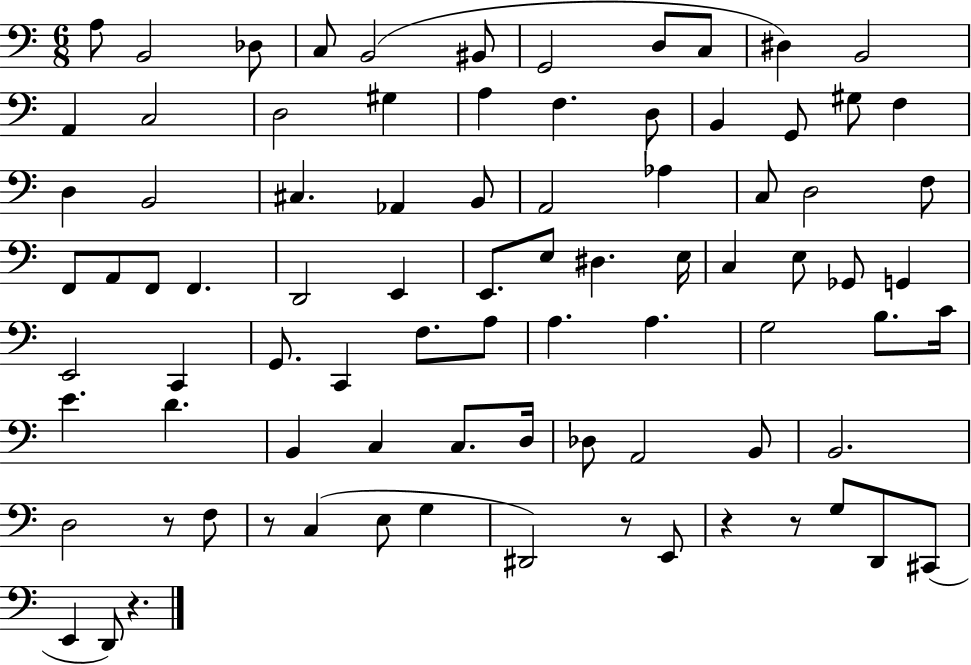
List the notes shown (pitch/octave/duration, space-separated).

A3/e B2/h Db3/e C3/e B2/h B#2/e G2/h D3/e C3/e D#3/q B2/h A2/q C3/h D3/h G#3/q A3/q F3/q. D3/e B2/q G2/e G#3/e F3/q D3/q B2/h C#3/q. Ab2/q B2/e A2/h Ab3/q C3/e D3/h F3/e F2/e A2/e F2/e F2/q. D2/h E2/q E2/e. E3/e D#3/q. E3/s C3/q E3/e Gb2/e G2/q E2/h C2/q G2/e. C2/q F3/e. A3/e A3/q. A3/q. G3/h B3/e. C4/s E4/q. D4/q. B2/q C3/q C3/e. D3/s Db3/e A2/h B2/e B2/h. D3/h R/e F3/e R/e C3/q E3/e G3/q D#2/h R/e E2/e R/q R/e G3/e D2/e C#2/e E2/q D2/e R/q.